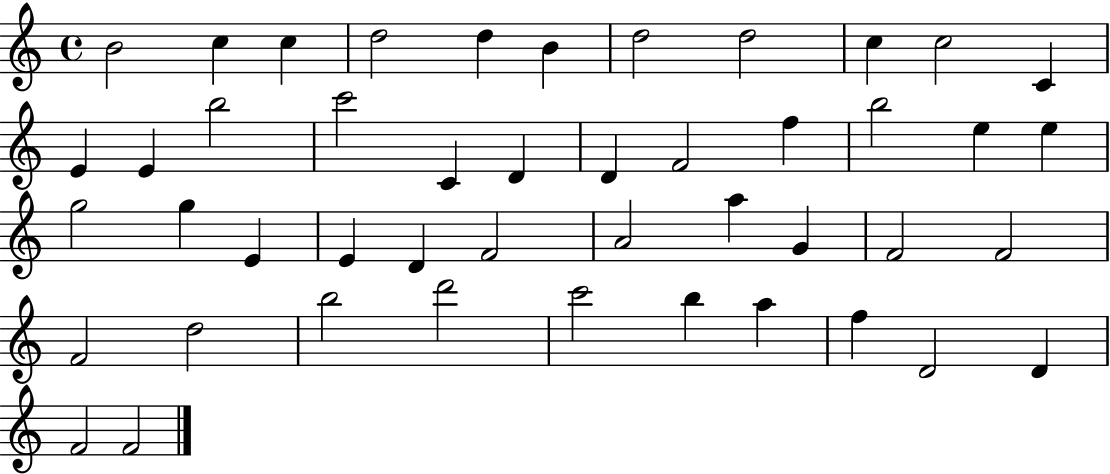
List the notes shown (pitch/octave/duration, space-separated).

B4/h C5/q C5/q D5/h D5/q B4/q D5/h D5/h C5/q C5/h C4/q E4/q E4/q B5/h C6/h C4/q D4/q D4/q F4/h F5/q B5/h E5/q E5/q G5/h G5/q E4/q E4/q D4/q F4/h A4/h A5/q G4/q F4/h F4/h F4/h D5/h B5/h D6/h C6/h B5/q A5/q F5/q D4/h D4/q F4/h F4/h